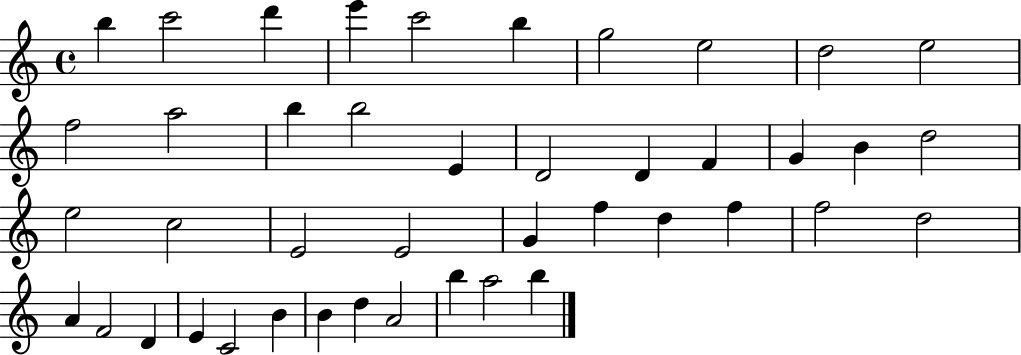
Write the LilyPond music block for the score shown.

{
  \clef treble
  \time 4/4
  \defaultTimeSignature
  \key c \major
  b''4 c'''2 d'''4 | e'''4 c'''2 b''4 | g''2 e''2 | d''2 e''2 | \break f''2 a''2 | b''4 b''2 e'4 | d'2 d'4 f'4 | g'4 b'4 d''2 | \break e''2 c''2 | e'2 e'2 | g'4 f''4 d''4 f''4 | f''2 d''2 | \break a'4 f'2 d'4 | e'4 c'2 b'4 | b'4 d''4 a'2 | b''4 a''2 b''4 | \break \bar "|."
}